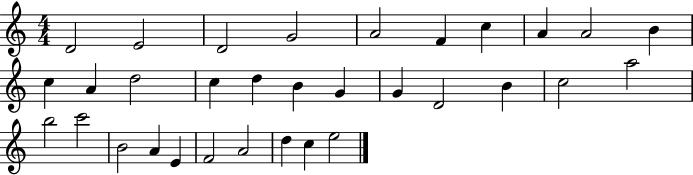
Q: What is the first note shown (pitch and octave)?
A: D4